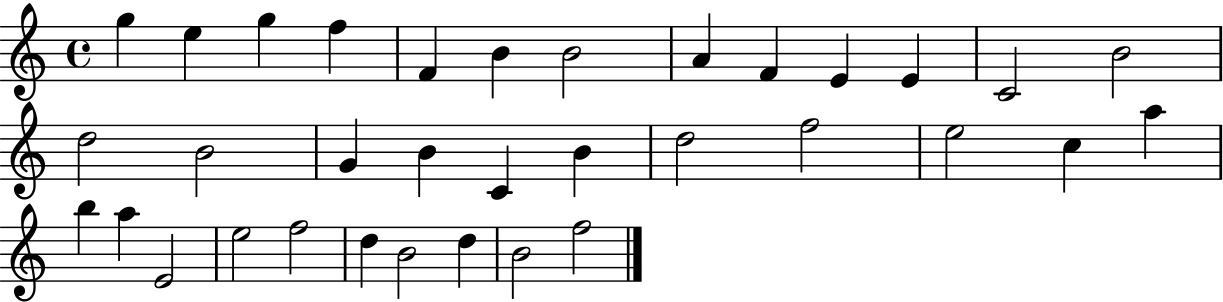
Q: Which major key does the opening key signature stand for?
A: C major